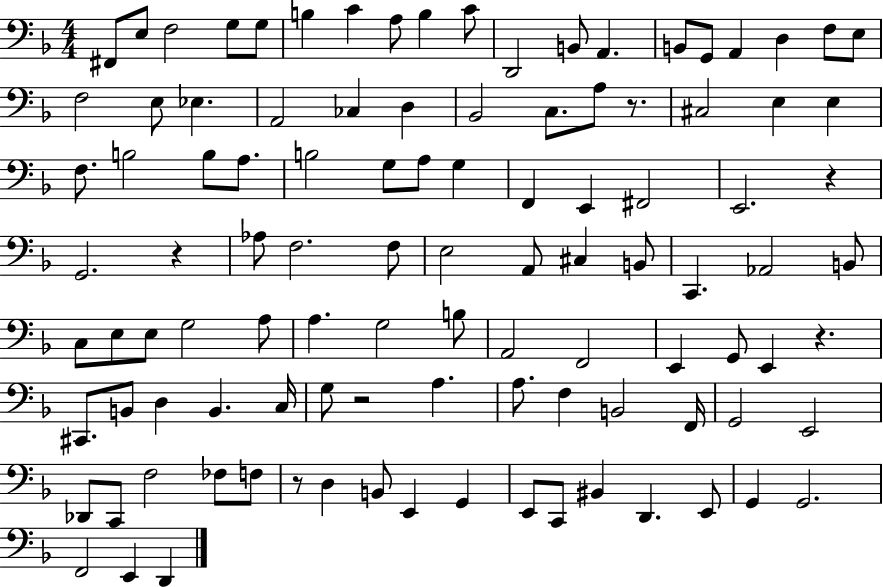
{
  \clef bass
  \numericTimeSignature
  \time 4/4
  \key f \major
  fis,8 e8 f2 g8 g8 | b4 c'4 a8 b4 c'8 | d,2 b,8 a,4. | b,8 g,8 a,4 d4 f8 e8 | \break f2 e8 ees4. | a,2 ces4 d4 | bes,2 c8. a8 r8. | cis2 e4 e4 | \break f8. b2 b8 a8. | b2 g8 a8 g4 | f,4 e,4 fis,2 | e,2. r4 | \break g,2. r4 | aes8 f2. f8 | e2 a,8 cis4 b,8 | c,4. aes,2 b,8 | \break c8 e8 e8 g2 a8 | a4. g2 b8 | a,2 f,2 | e,4 g,8 e,4 r4. | \break cis,8. b,8 d4 b,4. c16 | g8 r2 a4. | a8. f4 b,2 f,16 | g,2 e,2 | \break des,8 c,8 f2 fes8 f8 | r8 d4 b,8 e,4 g,4 | e,8 c,8 bis,4 d,4. e,8 | g,4 g,2. | \break f,2 e,4 d,4 | \bar "|."
}